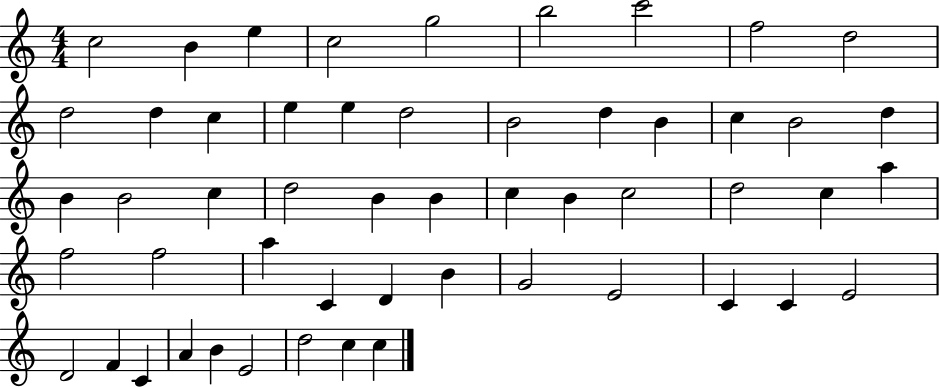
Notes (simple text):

C5/h B4/q E5/q C5/h G5/h B5/h C6/h F5/h D5/h D5/h D5/q C5/q E5/q E5/q D5/h B4/h D5/q B4/q C5/q B4/h D5/q B4/q B4/h C5/q D5/h B4/q B4/q C5/q B4/q C5/h D5/h C5/q A5/q F5/h F5/h A5/q C4/q D4/q B4/q G4/h E4/h C4/q C4/q E4/h D4/h F4/q C4/q A4/q B4/q E4/h D5/h C5/q C5/q